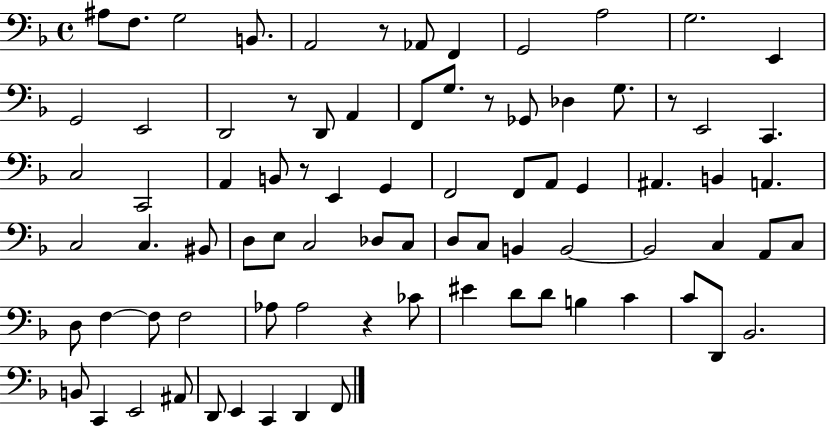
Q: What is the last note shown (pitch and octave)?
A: F2